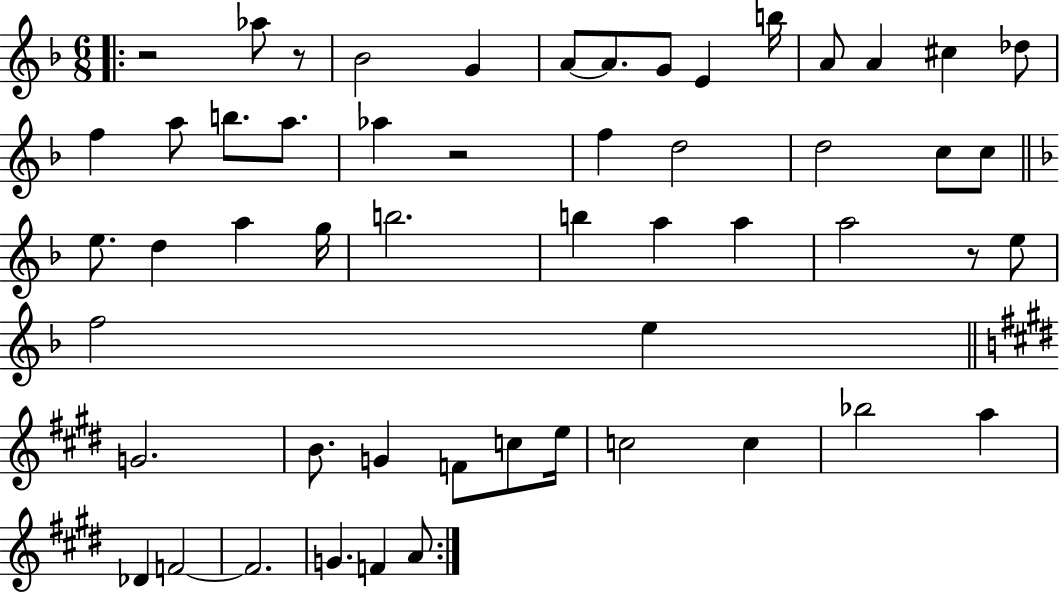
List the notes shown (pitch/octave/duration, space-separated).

R/h Ab5/e R/e Bb4/h G4/q A4/e A4/e. G4/e E4/q B5/s A4/e A4/q C#5/q Db5/e F5/q A5/e B5/e. A5/e. Ab5/q R/h F5/q D5/h D5/h C5/e C5/e E5/e. D5/q A5/q G5/s B5/h. B5/q A5/q A5/q A5/h R/e E5/e F5/h E5/q G4/h. B4/e. G4/q F4/e C5/e E5/s C5/h C5/q Bb5/h A5/q Db4/q F4/h F4/h. G4/q. F4/q A4/e